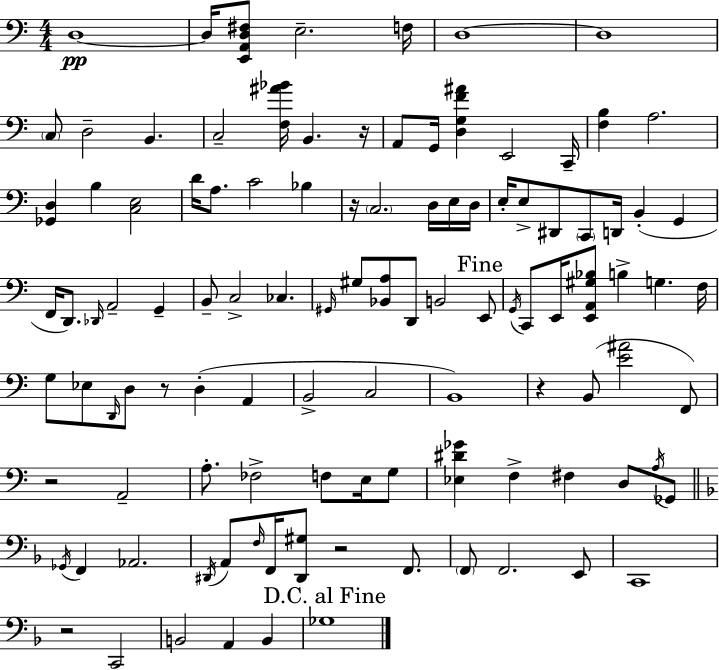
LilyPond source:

{
  \clef bass
  \numericTimeSignature
  \time 4/4
  \key c \major
  d1~\pp | d16 <e, a, d fis>8 e2.-- f16 | d1~ | d1 | \break \parenthesize c8 d2-- b,4. | c2-- <f ais' bes'>16 b,4. r16 | a,8 g,16 <d g f' ais'>4 e,2 c,16-- | <f b>4 a2. | \break <ges, d>4 b4 <c e>2 | d'16 a8. c'2 bes4 | r16 \parenthesize c2. d16 e16 d16 | e16-. e8-> dis,8 \parenthesize c,8 d,16 b,4-.( g,4 | \break f,16 d,8.) \grace { des,16 } a,2-- g,4-- | b,8-- c2-> ces4. | \grace { gis,16 } gis8 <bes, a>8 d,8 b,2 e,8 | \once \override Score.RehearsalMark.break-visibility = #begin-of-line-invisible \once \override Score.RehearsalMark.self-alignment-X = #RIGHT \mark "Fine" \acciaccatura { g,16 } c,8 e,16 <e, a, gis bes>8 b4-> g4. f16 | \break g8 ees8 \grace { d,16 } d8 r8 d4-.( a,4 | b,2-> c2 | b,1) | r4 b,8( <e' ais'>2 f,8) | \break r2 a,2-- | a8.-. fes2-> f8 e16 g8 | <ees dis' ges'>4 f4-> fis4 d8 \acciaccatura { a16 } ges,8 | \bar "||" \break \key f \major \acciaccatura { ges,16 } f,4 aes,2. | \acciaccatura { dis,16 } a,8 \grace { f16 } f,16 <dis, gis>8 r2 f,8. | \parenthesize f,8 f,2. e,8 | c,1 | \break r2 c,2 | b,2 a,4 b,4 | ges1 | \once \override Score.RehearsalMark.break-visibility = #begin-of-line-invisible \once \override Score.RehearsalMark.self-alignment-X = #RIGHT \mark "D.C. al Fine" \bar "|."
}